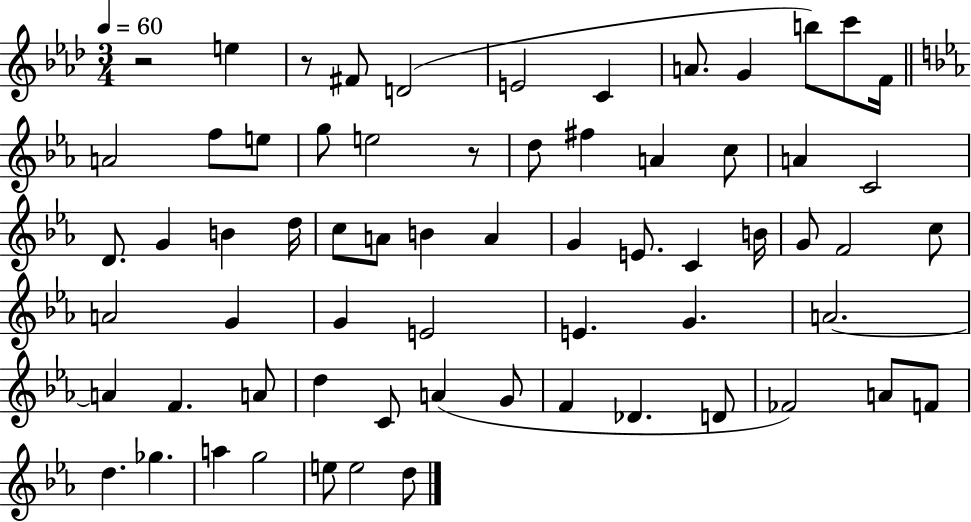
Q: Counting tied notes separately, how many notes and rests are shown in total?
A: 66